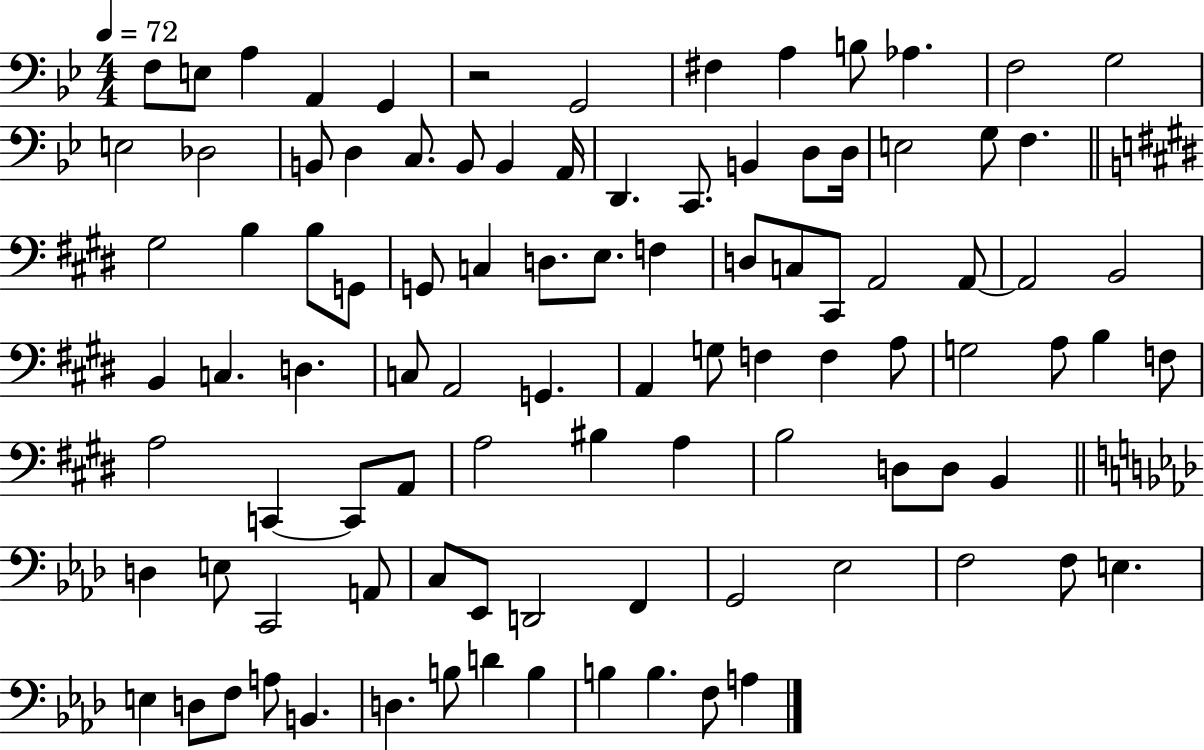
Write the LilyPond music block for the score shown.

{
  \clef bass
  \numericTimeSignature
  \time 4/4
  \key bes \major
  \tempo 4 = 72
  f8 e8 a4 a,4 g,4 | r2 g,2 | fis4 a4 b8 aes4. | f2 g2 | \break e2 des2 | b,8 d4 c8. b,8 b,4 a,16 | d,4. c,8. b,4 d8 d16 | e2 g8 f4. | \break \bar "||" \break \key e \major gis2 b4 b8 g,8 | g,8 c4 d8. e8. f4 | d8 c8 cis,8 a,2 a,8~ | a,2 b,2 | \break b,4 c4. d4. | c8 a,2 g,4. | a,4 g8 f4 f4 a8 | g2 a8 b4 f8 | \break a2 c,4~ c,8 a,8 | a2 bis4 a4 | b2 d8 d8 b,4 | \bar "||" \break \key aes \major d4 e8 c,2 a,8 | c8 ees,8 d,2 f,4 | g,2 ees2 | f2 f8 e4. | \break e4 d8 f8 a8 b,4. | d4. b8 d'4 b4 | b4 b4. f8 a4 | \bar "|."
}